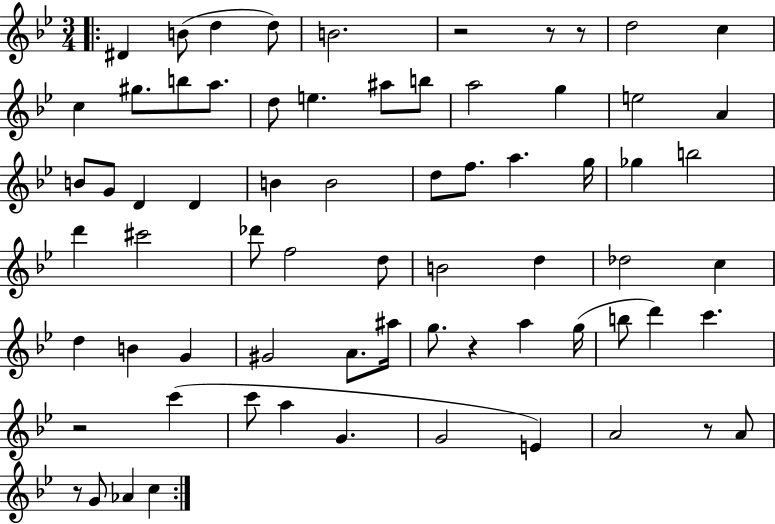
{
  \clef treble
  \numericTimeSignature
  \time 3/4
  \key bes \major
  \repeat volta 2 { \bar ".|:" dis'4 b'8( d''4 d''8) | b'2. | r2 r8 r8 | d''2 c''4 | \break c''4 gis''8. b''8 a''8. | d''8 e''4. ais''8 b''8 | a''2 g''4 | e''2 a'4 | \break b'8 g'8 d'4 d'4 | b'4 b'2 | d''8 f''8. a''4. g''16 | ges''4 b''2 | \break d'''4 cis'''2 | des'''8 f''2 d''8 | b'2 d''4 | des''2 c''4 | \break d''4 b'4 g'4 | gis'2 a'8. ais''16 | g''8. r4 a''4 g''16( | b''8 d'''4) c'''4. | \break r2 c'''4( | c'''8 a''4 g'4. | g'2 e'4) | a'2 r8 a'8 | \break r8 g'8 aes'4 c''4 | }
}